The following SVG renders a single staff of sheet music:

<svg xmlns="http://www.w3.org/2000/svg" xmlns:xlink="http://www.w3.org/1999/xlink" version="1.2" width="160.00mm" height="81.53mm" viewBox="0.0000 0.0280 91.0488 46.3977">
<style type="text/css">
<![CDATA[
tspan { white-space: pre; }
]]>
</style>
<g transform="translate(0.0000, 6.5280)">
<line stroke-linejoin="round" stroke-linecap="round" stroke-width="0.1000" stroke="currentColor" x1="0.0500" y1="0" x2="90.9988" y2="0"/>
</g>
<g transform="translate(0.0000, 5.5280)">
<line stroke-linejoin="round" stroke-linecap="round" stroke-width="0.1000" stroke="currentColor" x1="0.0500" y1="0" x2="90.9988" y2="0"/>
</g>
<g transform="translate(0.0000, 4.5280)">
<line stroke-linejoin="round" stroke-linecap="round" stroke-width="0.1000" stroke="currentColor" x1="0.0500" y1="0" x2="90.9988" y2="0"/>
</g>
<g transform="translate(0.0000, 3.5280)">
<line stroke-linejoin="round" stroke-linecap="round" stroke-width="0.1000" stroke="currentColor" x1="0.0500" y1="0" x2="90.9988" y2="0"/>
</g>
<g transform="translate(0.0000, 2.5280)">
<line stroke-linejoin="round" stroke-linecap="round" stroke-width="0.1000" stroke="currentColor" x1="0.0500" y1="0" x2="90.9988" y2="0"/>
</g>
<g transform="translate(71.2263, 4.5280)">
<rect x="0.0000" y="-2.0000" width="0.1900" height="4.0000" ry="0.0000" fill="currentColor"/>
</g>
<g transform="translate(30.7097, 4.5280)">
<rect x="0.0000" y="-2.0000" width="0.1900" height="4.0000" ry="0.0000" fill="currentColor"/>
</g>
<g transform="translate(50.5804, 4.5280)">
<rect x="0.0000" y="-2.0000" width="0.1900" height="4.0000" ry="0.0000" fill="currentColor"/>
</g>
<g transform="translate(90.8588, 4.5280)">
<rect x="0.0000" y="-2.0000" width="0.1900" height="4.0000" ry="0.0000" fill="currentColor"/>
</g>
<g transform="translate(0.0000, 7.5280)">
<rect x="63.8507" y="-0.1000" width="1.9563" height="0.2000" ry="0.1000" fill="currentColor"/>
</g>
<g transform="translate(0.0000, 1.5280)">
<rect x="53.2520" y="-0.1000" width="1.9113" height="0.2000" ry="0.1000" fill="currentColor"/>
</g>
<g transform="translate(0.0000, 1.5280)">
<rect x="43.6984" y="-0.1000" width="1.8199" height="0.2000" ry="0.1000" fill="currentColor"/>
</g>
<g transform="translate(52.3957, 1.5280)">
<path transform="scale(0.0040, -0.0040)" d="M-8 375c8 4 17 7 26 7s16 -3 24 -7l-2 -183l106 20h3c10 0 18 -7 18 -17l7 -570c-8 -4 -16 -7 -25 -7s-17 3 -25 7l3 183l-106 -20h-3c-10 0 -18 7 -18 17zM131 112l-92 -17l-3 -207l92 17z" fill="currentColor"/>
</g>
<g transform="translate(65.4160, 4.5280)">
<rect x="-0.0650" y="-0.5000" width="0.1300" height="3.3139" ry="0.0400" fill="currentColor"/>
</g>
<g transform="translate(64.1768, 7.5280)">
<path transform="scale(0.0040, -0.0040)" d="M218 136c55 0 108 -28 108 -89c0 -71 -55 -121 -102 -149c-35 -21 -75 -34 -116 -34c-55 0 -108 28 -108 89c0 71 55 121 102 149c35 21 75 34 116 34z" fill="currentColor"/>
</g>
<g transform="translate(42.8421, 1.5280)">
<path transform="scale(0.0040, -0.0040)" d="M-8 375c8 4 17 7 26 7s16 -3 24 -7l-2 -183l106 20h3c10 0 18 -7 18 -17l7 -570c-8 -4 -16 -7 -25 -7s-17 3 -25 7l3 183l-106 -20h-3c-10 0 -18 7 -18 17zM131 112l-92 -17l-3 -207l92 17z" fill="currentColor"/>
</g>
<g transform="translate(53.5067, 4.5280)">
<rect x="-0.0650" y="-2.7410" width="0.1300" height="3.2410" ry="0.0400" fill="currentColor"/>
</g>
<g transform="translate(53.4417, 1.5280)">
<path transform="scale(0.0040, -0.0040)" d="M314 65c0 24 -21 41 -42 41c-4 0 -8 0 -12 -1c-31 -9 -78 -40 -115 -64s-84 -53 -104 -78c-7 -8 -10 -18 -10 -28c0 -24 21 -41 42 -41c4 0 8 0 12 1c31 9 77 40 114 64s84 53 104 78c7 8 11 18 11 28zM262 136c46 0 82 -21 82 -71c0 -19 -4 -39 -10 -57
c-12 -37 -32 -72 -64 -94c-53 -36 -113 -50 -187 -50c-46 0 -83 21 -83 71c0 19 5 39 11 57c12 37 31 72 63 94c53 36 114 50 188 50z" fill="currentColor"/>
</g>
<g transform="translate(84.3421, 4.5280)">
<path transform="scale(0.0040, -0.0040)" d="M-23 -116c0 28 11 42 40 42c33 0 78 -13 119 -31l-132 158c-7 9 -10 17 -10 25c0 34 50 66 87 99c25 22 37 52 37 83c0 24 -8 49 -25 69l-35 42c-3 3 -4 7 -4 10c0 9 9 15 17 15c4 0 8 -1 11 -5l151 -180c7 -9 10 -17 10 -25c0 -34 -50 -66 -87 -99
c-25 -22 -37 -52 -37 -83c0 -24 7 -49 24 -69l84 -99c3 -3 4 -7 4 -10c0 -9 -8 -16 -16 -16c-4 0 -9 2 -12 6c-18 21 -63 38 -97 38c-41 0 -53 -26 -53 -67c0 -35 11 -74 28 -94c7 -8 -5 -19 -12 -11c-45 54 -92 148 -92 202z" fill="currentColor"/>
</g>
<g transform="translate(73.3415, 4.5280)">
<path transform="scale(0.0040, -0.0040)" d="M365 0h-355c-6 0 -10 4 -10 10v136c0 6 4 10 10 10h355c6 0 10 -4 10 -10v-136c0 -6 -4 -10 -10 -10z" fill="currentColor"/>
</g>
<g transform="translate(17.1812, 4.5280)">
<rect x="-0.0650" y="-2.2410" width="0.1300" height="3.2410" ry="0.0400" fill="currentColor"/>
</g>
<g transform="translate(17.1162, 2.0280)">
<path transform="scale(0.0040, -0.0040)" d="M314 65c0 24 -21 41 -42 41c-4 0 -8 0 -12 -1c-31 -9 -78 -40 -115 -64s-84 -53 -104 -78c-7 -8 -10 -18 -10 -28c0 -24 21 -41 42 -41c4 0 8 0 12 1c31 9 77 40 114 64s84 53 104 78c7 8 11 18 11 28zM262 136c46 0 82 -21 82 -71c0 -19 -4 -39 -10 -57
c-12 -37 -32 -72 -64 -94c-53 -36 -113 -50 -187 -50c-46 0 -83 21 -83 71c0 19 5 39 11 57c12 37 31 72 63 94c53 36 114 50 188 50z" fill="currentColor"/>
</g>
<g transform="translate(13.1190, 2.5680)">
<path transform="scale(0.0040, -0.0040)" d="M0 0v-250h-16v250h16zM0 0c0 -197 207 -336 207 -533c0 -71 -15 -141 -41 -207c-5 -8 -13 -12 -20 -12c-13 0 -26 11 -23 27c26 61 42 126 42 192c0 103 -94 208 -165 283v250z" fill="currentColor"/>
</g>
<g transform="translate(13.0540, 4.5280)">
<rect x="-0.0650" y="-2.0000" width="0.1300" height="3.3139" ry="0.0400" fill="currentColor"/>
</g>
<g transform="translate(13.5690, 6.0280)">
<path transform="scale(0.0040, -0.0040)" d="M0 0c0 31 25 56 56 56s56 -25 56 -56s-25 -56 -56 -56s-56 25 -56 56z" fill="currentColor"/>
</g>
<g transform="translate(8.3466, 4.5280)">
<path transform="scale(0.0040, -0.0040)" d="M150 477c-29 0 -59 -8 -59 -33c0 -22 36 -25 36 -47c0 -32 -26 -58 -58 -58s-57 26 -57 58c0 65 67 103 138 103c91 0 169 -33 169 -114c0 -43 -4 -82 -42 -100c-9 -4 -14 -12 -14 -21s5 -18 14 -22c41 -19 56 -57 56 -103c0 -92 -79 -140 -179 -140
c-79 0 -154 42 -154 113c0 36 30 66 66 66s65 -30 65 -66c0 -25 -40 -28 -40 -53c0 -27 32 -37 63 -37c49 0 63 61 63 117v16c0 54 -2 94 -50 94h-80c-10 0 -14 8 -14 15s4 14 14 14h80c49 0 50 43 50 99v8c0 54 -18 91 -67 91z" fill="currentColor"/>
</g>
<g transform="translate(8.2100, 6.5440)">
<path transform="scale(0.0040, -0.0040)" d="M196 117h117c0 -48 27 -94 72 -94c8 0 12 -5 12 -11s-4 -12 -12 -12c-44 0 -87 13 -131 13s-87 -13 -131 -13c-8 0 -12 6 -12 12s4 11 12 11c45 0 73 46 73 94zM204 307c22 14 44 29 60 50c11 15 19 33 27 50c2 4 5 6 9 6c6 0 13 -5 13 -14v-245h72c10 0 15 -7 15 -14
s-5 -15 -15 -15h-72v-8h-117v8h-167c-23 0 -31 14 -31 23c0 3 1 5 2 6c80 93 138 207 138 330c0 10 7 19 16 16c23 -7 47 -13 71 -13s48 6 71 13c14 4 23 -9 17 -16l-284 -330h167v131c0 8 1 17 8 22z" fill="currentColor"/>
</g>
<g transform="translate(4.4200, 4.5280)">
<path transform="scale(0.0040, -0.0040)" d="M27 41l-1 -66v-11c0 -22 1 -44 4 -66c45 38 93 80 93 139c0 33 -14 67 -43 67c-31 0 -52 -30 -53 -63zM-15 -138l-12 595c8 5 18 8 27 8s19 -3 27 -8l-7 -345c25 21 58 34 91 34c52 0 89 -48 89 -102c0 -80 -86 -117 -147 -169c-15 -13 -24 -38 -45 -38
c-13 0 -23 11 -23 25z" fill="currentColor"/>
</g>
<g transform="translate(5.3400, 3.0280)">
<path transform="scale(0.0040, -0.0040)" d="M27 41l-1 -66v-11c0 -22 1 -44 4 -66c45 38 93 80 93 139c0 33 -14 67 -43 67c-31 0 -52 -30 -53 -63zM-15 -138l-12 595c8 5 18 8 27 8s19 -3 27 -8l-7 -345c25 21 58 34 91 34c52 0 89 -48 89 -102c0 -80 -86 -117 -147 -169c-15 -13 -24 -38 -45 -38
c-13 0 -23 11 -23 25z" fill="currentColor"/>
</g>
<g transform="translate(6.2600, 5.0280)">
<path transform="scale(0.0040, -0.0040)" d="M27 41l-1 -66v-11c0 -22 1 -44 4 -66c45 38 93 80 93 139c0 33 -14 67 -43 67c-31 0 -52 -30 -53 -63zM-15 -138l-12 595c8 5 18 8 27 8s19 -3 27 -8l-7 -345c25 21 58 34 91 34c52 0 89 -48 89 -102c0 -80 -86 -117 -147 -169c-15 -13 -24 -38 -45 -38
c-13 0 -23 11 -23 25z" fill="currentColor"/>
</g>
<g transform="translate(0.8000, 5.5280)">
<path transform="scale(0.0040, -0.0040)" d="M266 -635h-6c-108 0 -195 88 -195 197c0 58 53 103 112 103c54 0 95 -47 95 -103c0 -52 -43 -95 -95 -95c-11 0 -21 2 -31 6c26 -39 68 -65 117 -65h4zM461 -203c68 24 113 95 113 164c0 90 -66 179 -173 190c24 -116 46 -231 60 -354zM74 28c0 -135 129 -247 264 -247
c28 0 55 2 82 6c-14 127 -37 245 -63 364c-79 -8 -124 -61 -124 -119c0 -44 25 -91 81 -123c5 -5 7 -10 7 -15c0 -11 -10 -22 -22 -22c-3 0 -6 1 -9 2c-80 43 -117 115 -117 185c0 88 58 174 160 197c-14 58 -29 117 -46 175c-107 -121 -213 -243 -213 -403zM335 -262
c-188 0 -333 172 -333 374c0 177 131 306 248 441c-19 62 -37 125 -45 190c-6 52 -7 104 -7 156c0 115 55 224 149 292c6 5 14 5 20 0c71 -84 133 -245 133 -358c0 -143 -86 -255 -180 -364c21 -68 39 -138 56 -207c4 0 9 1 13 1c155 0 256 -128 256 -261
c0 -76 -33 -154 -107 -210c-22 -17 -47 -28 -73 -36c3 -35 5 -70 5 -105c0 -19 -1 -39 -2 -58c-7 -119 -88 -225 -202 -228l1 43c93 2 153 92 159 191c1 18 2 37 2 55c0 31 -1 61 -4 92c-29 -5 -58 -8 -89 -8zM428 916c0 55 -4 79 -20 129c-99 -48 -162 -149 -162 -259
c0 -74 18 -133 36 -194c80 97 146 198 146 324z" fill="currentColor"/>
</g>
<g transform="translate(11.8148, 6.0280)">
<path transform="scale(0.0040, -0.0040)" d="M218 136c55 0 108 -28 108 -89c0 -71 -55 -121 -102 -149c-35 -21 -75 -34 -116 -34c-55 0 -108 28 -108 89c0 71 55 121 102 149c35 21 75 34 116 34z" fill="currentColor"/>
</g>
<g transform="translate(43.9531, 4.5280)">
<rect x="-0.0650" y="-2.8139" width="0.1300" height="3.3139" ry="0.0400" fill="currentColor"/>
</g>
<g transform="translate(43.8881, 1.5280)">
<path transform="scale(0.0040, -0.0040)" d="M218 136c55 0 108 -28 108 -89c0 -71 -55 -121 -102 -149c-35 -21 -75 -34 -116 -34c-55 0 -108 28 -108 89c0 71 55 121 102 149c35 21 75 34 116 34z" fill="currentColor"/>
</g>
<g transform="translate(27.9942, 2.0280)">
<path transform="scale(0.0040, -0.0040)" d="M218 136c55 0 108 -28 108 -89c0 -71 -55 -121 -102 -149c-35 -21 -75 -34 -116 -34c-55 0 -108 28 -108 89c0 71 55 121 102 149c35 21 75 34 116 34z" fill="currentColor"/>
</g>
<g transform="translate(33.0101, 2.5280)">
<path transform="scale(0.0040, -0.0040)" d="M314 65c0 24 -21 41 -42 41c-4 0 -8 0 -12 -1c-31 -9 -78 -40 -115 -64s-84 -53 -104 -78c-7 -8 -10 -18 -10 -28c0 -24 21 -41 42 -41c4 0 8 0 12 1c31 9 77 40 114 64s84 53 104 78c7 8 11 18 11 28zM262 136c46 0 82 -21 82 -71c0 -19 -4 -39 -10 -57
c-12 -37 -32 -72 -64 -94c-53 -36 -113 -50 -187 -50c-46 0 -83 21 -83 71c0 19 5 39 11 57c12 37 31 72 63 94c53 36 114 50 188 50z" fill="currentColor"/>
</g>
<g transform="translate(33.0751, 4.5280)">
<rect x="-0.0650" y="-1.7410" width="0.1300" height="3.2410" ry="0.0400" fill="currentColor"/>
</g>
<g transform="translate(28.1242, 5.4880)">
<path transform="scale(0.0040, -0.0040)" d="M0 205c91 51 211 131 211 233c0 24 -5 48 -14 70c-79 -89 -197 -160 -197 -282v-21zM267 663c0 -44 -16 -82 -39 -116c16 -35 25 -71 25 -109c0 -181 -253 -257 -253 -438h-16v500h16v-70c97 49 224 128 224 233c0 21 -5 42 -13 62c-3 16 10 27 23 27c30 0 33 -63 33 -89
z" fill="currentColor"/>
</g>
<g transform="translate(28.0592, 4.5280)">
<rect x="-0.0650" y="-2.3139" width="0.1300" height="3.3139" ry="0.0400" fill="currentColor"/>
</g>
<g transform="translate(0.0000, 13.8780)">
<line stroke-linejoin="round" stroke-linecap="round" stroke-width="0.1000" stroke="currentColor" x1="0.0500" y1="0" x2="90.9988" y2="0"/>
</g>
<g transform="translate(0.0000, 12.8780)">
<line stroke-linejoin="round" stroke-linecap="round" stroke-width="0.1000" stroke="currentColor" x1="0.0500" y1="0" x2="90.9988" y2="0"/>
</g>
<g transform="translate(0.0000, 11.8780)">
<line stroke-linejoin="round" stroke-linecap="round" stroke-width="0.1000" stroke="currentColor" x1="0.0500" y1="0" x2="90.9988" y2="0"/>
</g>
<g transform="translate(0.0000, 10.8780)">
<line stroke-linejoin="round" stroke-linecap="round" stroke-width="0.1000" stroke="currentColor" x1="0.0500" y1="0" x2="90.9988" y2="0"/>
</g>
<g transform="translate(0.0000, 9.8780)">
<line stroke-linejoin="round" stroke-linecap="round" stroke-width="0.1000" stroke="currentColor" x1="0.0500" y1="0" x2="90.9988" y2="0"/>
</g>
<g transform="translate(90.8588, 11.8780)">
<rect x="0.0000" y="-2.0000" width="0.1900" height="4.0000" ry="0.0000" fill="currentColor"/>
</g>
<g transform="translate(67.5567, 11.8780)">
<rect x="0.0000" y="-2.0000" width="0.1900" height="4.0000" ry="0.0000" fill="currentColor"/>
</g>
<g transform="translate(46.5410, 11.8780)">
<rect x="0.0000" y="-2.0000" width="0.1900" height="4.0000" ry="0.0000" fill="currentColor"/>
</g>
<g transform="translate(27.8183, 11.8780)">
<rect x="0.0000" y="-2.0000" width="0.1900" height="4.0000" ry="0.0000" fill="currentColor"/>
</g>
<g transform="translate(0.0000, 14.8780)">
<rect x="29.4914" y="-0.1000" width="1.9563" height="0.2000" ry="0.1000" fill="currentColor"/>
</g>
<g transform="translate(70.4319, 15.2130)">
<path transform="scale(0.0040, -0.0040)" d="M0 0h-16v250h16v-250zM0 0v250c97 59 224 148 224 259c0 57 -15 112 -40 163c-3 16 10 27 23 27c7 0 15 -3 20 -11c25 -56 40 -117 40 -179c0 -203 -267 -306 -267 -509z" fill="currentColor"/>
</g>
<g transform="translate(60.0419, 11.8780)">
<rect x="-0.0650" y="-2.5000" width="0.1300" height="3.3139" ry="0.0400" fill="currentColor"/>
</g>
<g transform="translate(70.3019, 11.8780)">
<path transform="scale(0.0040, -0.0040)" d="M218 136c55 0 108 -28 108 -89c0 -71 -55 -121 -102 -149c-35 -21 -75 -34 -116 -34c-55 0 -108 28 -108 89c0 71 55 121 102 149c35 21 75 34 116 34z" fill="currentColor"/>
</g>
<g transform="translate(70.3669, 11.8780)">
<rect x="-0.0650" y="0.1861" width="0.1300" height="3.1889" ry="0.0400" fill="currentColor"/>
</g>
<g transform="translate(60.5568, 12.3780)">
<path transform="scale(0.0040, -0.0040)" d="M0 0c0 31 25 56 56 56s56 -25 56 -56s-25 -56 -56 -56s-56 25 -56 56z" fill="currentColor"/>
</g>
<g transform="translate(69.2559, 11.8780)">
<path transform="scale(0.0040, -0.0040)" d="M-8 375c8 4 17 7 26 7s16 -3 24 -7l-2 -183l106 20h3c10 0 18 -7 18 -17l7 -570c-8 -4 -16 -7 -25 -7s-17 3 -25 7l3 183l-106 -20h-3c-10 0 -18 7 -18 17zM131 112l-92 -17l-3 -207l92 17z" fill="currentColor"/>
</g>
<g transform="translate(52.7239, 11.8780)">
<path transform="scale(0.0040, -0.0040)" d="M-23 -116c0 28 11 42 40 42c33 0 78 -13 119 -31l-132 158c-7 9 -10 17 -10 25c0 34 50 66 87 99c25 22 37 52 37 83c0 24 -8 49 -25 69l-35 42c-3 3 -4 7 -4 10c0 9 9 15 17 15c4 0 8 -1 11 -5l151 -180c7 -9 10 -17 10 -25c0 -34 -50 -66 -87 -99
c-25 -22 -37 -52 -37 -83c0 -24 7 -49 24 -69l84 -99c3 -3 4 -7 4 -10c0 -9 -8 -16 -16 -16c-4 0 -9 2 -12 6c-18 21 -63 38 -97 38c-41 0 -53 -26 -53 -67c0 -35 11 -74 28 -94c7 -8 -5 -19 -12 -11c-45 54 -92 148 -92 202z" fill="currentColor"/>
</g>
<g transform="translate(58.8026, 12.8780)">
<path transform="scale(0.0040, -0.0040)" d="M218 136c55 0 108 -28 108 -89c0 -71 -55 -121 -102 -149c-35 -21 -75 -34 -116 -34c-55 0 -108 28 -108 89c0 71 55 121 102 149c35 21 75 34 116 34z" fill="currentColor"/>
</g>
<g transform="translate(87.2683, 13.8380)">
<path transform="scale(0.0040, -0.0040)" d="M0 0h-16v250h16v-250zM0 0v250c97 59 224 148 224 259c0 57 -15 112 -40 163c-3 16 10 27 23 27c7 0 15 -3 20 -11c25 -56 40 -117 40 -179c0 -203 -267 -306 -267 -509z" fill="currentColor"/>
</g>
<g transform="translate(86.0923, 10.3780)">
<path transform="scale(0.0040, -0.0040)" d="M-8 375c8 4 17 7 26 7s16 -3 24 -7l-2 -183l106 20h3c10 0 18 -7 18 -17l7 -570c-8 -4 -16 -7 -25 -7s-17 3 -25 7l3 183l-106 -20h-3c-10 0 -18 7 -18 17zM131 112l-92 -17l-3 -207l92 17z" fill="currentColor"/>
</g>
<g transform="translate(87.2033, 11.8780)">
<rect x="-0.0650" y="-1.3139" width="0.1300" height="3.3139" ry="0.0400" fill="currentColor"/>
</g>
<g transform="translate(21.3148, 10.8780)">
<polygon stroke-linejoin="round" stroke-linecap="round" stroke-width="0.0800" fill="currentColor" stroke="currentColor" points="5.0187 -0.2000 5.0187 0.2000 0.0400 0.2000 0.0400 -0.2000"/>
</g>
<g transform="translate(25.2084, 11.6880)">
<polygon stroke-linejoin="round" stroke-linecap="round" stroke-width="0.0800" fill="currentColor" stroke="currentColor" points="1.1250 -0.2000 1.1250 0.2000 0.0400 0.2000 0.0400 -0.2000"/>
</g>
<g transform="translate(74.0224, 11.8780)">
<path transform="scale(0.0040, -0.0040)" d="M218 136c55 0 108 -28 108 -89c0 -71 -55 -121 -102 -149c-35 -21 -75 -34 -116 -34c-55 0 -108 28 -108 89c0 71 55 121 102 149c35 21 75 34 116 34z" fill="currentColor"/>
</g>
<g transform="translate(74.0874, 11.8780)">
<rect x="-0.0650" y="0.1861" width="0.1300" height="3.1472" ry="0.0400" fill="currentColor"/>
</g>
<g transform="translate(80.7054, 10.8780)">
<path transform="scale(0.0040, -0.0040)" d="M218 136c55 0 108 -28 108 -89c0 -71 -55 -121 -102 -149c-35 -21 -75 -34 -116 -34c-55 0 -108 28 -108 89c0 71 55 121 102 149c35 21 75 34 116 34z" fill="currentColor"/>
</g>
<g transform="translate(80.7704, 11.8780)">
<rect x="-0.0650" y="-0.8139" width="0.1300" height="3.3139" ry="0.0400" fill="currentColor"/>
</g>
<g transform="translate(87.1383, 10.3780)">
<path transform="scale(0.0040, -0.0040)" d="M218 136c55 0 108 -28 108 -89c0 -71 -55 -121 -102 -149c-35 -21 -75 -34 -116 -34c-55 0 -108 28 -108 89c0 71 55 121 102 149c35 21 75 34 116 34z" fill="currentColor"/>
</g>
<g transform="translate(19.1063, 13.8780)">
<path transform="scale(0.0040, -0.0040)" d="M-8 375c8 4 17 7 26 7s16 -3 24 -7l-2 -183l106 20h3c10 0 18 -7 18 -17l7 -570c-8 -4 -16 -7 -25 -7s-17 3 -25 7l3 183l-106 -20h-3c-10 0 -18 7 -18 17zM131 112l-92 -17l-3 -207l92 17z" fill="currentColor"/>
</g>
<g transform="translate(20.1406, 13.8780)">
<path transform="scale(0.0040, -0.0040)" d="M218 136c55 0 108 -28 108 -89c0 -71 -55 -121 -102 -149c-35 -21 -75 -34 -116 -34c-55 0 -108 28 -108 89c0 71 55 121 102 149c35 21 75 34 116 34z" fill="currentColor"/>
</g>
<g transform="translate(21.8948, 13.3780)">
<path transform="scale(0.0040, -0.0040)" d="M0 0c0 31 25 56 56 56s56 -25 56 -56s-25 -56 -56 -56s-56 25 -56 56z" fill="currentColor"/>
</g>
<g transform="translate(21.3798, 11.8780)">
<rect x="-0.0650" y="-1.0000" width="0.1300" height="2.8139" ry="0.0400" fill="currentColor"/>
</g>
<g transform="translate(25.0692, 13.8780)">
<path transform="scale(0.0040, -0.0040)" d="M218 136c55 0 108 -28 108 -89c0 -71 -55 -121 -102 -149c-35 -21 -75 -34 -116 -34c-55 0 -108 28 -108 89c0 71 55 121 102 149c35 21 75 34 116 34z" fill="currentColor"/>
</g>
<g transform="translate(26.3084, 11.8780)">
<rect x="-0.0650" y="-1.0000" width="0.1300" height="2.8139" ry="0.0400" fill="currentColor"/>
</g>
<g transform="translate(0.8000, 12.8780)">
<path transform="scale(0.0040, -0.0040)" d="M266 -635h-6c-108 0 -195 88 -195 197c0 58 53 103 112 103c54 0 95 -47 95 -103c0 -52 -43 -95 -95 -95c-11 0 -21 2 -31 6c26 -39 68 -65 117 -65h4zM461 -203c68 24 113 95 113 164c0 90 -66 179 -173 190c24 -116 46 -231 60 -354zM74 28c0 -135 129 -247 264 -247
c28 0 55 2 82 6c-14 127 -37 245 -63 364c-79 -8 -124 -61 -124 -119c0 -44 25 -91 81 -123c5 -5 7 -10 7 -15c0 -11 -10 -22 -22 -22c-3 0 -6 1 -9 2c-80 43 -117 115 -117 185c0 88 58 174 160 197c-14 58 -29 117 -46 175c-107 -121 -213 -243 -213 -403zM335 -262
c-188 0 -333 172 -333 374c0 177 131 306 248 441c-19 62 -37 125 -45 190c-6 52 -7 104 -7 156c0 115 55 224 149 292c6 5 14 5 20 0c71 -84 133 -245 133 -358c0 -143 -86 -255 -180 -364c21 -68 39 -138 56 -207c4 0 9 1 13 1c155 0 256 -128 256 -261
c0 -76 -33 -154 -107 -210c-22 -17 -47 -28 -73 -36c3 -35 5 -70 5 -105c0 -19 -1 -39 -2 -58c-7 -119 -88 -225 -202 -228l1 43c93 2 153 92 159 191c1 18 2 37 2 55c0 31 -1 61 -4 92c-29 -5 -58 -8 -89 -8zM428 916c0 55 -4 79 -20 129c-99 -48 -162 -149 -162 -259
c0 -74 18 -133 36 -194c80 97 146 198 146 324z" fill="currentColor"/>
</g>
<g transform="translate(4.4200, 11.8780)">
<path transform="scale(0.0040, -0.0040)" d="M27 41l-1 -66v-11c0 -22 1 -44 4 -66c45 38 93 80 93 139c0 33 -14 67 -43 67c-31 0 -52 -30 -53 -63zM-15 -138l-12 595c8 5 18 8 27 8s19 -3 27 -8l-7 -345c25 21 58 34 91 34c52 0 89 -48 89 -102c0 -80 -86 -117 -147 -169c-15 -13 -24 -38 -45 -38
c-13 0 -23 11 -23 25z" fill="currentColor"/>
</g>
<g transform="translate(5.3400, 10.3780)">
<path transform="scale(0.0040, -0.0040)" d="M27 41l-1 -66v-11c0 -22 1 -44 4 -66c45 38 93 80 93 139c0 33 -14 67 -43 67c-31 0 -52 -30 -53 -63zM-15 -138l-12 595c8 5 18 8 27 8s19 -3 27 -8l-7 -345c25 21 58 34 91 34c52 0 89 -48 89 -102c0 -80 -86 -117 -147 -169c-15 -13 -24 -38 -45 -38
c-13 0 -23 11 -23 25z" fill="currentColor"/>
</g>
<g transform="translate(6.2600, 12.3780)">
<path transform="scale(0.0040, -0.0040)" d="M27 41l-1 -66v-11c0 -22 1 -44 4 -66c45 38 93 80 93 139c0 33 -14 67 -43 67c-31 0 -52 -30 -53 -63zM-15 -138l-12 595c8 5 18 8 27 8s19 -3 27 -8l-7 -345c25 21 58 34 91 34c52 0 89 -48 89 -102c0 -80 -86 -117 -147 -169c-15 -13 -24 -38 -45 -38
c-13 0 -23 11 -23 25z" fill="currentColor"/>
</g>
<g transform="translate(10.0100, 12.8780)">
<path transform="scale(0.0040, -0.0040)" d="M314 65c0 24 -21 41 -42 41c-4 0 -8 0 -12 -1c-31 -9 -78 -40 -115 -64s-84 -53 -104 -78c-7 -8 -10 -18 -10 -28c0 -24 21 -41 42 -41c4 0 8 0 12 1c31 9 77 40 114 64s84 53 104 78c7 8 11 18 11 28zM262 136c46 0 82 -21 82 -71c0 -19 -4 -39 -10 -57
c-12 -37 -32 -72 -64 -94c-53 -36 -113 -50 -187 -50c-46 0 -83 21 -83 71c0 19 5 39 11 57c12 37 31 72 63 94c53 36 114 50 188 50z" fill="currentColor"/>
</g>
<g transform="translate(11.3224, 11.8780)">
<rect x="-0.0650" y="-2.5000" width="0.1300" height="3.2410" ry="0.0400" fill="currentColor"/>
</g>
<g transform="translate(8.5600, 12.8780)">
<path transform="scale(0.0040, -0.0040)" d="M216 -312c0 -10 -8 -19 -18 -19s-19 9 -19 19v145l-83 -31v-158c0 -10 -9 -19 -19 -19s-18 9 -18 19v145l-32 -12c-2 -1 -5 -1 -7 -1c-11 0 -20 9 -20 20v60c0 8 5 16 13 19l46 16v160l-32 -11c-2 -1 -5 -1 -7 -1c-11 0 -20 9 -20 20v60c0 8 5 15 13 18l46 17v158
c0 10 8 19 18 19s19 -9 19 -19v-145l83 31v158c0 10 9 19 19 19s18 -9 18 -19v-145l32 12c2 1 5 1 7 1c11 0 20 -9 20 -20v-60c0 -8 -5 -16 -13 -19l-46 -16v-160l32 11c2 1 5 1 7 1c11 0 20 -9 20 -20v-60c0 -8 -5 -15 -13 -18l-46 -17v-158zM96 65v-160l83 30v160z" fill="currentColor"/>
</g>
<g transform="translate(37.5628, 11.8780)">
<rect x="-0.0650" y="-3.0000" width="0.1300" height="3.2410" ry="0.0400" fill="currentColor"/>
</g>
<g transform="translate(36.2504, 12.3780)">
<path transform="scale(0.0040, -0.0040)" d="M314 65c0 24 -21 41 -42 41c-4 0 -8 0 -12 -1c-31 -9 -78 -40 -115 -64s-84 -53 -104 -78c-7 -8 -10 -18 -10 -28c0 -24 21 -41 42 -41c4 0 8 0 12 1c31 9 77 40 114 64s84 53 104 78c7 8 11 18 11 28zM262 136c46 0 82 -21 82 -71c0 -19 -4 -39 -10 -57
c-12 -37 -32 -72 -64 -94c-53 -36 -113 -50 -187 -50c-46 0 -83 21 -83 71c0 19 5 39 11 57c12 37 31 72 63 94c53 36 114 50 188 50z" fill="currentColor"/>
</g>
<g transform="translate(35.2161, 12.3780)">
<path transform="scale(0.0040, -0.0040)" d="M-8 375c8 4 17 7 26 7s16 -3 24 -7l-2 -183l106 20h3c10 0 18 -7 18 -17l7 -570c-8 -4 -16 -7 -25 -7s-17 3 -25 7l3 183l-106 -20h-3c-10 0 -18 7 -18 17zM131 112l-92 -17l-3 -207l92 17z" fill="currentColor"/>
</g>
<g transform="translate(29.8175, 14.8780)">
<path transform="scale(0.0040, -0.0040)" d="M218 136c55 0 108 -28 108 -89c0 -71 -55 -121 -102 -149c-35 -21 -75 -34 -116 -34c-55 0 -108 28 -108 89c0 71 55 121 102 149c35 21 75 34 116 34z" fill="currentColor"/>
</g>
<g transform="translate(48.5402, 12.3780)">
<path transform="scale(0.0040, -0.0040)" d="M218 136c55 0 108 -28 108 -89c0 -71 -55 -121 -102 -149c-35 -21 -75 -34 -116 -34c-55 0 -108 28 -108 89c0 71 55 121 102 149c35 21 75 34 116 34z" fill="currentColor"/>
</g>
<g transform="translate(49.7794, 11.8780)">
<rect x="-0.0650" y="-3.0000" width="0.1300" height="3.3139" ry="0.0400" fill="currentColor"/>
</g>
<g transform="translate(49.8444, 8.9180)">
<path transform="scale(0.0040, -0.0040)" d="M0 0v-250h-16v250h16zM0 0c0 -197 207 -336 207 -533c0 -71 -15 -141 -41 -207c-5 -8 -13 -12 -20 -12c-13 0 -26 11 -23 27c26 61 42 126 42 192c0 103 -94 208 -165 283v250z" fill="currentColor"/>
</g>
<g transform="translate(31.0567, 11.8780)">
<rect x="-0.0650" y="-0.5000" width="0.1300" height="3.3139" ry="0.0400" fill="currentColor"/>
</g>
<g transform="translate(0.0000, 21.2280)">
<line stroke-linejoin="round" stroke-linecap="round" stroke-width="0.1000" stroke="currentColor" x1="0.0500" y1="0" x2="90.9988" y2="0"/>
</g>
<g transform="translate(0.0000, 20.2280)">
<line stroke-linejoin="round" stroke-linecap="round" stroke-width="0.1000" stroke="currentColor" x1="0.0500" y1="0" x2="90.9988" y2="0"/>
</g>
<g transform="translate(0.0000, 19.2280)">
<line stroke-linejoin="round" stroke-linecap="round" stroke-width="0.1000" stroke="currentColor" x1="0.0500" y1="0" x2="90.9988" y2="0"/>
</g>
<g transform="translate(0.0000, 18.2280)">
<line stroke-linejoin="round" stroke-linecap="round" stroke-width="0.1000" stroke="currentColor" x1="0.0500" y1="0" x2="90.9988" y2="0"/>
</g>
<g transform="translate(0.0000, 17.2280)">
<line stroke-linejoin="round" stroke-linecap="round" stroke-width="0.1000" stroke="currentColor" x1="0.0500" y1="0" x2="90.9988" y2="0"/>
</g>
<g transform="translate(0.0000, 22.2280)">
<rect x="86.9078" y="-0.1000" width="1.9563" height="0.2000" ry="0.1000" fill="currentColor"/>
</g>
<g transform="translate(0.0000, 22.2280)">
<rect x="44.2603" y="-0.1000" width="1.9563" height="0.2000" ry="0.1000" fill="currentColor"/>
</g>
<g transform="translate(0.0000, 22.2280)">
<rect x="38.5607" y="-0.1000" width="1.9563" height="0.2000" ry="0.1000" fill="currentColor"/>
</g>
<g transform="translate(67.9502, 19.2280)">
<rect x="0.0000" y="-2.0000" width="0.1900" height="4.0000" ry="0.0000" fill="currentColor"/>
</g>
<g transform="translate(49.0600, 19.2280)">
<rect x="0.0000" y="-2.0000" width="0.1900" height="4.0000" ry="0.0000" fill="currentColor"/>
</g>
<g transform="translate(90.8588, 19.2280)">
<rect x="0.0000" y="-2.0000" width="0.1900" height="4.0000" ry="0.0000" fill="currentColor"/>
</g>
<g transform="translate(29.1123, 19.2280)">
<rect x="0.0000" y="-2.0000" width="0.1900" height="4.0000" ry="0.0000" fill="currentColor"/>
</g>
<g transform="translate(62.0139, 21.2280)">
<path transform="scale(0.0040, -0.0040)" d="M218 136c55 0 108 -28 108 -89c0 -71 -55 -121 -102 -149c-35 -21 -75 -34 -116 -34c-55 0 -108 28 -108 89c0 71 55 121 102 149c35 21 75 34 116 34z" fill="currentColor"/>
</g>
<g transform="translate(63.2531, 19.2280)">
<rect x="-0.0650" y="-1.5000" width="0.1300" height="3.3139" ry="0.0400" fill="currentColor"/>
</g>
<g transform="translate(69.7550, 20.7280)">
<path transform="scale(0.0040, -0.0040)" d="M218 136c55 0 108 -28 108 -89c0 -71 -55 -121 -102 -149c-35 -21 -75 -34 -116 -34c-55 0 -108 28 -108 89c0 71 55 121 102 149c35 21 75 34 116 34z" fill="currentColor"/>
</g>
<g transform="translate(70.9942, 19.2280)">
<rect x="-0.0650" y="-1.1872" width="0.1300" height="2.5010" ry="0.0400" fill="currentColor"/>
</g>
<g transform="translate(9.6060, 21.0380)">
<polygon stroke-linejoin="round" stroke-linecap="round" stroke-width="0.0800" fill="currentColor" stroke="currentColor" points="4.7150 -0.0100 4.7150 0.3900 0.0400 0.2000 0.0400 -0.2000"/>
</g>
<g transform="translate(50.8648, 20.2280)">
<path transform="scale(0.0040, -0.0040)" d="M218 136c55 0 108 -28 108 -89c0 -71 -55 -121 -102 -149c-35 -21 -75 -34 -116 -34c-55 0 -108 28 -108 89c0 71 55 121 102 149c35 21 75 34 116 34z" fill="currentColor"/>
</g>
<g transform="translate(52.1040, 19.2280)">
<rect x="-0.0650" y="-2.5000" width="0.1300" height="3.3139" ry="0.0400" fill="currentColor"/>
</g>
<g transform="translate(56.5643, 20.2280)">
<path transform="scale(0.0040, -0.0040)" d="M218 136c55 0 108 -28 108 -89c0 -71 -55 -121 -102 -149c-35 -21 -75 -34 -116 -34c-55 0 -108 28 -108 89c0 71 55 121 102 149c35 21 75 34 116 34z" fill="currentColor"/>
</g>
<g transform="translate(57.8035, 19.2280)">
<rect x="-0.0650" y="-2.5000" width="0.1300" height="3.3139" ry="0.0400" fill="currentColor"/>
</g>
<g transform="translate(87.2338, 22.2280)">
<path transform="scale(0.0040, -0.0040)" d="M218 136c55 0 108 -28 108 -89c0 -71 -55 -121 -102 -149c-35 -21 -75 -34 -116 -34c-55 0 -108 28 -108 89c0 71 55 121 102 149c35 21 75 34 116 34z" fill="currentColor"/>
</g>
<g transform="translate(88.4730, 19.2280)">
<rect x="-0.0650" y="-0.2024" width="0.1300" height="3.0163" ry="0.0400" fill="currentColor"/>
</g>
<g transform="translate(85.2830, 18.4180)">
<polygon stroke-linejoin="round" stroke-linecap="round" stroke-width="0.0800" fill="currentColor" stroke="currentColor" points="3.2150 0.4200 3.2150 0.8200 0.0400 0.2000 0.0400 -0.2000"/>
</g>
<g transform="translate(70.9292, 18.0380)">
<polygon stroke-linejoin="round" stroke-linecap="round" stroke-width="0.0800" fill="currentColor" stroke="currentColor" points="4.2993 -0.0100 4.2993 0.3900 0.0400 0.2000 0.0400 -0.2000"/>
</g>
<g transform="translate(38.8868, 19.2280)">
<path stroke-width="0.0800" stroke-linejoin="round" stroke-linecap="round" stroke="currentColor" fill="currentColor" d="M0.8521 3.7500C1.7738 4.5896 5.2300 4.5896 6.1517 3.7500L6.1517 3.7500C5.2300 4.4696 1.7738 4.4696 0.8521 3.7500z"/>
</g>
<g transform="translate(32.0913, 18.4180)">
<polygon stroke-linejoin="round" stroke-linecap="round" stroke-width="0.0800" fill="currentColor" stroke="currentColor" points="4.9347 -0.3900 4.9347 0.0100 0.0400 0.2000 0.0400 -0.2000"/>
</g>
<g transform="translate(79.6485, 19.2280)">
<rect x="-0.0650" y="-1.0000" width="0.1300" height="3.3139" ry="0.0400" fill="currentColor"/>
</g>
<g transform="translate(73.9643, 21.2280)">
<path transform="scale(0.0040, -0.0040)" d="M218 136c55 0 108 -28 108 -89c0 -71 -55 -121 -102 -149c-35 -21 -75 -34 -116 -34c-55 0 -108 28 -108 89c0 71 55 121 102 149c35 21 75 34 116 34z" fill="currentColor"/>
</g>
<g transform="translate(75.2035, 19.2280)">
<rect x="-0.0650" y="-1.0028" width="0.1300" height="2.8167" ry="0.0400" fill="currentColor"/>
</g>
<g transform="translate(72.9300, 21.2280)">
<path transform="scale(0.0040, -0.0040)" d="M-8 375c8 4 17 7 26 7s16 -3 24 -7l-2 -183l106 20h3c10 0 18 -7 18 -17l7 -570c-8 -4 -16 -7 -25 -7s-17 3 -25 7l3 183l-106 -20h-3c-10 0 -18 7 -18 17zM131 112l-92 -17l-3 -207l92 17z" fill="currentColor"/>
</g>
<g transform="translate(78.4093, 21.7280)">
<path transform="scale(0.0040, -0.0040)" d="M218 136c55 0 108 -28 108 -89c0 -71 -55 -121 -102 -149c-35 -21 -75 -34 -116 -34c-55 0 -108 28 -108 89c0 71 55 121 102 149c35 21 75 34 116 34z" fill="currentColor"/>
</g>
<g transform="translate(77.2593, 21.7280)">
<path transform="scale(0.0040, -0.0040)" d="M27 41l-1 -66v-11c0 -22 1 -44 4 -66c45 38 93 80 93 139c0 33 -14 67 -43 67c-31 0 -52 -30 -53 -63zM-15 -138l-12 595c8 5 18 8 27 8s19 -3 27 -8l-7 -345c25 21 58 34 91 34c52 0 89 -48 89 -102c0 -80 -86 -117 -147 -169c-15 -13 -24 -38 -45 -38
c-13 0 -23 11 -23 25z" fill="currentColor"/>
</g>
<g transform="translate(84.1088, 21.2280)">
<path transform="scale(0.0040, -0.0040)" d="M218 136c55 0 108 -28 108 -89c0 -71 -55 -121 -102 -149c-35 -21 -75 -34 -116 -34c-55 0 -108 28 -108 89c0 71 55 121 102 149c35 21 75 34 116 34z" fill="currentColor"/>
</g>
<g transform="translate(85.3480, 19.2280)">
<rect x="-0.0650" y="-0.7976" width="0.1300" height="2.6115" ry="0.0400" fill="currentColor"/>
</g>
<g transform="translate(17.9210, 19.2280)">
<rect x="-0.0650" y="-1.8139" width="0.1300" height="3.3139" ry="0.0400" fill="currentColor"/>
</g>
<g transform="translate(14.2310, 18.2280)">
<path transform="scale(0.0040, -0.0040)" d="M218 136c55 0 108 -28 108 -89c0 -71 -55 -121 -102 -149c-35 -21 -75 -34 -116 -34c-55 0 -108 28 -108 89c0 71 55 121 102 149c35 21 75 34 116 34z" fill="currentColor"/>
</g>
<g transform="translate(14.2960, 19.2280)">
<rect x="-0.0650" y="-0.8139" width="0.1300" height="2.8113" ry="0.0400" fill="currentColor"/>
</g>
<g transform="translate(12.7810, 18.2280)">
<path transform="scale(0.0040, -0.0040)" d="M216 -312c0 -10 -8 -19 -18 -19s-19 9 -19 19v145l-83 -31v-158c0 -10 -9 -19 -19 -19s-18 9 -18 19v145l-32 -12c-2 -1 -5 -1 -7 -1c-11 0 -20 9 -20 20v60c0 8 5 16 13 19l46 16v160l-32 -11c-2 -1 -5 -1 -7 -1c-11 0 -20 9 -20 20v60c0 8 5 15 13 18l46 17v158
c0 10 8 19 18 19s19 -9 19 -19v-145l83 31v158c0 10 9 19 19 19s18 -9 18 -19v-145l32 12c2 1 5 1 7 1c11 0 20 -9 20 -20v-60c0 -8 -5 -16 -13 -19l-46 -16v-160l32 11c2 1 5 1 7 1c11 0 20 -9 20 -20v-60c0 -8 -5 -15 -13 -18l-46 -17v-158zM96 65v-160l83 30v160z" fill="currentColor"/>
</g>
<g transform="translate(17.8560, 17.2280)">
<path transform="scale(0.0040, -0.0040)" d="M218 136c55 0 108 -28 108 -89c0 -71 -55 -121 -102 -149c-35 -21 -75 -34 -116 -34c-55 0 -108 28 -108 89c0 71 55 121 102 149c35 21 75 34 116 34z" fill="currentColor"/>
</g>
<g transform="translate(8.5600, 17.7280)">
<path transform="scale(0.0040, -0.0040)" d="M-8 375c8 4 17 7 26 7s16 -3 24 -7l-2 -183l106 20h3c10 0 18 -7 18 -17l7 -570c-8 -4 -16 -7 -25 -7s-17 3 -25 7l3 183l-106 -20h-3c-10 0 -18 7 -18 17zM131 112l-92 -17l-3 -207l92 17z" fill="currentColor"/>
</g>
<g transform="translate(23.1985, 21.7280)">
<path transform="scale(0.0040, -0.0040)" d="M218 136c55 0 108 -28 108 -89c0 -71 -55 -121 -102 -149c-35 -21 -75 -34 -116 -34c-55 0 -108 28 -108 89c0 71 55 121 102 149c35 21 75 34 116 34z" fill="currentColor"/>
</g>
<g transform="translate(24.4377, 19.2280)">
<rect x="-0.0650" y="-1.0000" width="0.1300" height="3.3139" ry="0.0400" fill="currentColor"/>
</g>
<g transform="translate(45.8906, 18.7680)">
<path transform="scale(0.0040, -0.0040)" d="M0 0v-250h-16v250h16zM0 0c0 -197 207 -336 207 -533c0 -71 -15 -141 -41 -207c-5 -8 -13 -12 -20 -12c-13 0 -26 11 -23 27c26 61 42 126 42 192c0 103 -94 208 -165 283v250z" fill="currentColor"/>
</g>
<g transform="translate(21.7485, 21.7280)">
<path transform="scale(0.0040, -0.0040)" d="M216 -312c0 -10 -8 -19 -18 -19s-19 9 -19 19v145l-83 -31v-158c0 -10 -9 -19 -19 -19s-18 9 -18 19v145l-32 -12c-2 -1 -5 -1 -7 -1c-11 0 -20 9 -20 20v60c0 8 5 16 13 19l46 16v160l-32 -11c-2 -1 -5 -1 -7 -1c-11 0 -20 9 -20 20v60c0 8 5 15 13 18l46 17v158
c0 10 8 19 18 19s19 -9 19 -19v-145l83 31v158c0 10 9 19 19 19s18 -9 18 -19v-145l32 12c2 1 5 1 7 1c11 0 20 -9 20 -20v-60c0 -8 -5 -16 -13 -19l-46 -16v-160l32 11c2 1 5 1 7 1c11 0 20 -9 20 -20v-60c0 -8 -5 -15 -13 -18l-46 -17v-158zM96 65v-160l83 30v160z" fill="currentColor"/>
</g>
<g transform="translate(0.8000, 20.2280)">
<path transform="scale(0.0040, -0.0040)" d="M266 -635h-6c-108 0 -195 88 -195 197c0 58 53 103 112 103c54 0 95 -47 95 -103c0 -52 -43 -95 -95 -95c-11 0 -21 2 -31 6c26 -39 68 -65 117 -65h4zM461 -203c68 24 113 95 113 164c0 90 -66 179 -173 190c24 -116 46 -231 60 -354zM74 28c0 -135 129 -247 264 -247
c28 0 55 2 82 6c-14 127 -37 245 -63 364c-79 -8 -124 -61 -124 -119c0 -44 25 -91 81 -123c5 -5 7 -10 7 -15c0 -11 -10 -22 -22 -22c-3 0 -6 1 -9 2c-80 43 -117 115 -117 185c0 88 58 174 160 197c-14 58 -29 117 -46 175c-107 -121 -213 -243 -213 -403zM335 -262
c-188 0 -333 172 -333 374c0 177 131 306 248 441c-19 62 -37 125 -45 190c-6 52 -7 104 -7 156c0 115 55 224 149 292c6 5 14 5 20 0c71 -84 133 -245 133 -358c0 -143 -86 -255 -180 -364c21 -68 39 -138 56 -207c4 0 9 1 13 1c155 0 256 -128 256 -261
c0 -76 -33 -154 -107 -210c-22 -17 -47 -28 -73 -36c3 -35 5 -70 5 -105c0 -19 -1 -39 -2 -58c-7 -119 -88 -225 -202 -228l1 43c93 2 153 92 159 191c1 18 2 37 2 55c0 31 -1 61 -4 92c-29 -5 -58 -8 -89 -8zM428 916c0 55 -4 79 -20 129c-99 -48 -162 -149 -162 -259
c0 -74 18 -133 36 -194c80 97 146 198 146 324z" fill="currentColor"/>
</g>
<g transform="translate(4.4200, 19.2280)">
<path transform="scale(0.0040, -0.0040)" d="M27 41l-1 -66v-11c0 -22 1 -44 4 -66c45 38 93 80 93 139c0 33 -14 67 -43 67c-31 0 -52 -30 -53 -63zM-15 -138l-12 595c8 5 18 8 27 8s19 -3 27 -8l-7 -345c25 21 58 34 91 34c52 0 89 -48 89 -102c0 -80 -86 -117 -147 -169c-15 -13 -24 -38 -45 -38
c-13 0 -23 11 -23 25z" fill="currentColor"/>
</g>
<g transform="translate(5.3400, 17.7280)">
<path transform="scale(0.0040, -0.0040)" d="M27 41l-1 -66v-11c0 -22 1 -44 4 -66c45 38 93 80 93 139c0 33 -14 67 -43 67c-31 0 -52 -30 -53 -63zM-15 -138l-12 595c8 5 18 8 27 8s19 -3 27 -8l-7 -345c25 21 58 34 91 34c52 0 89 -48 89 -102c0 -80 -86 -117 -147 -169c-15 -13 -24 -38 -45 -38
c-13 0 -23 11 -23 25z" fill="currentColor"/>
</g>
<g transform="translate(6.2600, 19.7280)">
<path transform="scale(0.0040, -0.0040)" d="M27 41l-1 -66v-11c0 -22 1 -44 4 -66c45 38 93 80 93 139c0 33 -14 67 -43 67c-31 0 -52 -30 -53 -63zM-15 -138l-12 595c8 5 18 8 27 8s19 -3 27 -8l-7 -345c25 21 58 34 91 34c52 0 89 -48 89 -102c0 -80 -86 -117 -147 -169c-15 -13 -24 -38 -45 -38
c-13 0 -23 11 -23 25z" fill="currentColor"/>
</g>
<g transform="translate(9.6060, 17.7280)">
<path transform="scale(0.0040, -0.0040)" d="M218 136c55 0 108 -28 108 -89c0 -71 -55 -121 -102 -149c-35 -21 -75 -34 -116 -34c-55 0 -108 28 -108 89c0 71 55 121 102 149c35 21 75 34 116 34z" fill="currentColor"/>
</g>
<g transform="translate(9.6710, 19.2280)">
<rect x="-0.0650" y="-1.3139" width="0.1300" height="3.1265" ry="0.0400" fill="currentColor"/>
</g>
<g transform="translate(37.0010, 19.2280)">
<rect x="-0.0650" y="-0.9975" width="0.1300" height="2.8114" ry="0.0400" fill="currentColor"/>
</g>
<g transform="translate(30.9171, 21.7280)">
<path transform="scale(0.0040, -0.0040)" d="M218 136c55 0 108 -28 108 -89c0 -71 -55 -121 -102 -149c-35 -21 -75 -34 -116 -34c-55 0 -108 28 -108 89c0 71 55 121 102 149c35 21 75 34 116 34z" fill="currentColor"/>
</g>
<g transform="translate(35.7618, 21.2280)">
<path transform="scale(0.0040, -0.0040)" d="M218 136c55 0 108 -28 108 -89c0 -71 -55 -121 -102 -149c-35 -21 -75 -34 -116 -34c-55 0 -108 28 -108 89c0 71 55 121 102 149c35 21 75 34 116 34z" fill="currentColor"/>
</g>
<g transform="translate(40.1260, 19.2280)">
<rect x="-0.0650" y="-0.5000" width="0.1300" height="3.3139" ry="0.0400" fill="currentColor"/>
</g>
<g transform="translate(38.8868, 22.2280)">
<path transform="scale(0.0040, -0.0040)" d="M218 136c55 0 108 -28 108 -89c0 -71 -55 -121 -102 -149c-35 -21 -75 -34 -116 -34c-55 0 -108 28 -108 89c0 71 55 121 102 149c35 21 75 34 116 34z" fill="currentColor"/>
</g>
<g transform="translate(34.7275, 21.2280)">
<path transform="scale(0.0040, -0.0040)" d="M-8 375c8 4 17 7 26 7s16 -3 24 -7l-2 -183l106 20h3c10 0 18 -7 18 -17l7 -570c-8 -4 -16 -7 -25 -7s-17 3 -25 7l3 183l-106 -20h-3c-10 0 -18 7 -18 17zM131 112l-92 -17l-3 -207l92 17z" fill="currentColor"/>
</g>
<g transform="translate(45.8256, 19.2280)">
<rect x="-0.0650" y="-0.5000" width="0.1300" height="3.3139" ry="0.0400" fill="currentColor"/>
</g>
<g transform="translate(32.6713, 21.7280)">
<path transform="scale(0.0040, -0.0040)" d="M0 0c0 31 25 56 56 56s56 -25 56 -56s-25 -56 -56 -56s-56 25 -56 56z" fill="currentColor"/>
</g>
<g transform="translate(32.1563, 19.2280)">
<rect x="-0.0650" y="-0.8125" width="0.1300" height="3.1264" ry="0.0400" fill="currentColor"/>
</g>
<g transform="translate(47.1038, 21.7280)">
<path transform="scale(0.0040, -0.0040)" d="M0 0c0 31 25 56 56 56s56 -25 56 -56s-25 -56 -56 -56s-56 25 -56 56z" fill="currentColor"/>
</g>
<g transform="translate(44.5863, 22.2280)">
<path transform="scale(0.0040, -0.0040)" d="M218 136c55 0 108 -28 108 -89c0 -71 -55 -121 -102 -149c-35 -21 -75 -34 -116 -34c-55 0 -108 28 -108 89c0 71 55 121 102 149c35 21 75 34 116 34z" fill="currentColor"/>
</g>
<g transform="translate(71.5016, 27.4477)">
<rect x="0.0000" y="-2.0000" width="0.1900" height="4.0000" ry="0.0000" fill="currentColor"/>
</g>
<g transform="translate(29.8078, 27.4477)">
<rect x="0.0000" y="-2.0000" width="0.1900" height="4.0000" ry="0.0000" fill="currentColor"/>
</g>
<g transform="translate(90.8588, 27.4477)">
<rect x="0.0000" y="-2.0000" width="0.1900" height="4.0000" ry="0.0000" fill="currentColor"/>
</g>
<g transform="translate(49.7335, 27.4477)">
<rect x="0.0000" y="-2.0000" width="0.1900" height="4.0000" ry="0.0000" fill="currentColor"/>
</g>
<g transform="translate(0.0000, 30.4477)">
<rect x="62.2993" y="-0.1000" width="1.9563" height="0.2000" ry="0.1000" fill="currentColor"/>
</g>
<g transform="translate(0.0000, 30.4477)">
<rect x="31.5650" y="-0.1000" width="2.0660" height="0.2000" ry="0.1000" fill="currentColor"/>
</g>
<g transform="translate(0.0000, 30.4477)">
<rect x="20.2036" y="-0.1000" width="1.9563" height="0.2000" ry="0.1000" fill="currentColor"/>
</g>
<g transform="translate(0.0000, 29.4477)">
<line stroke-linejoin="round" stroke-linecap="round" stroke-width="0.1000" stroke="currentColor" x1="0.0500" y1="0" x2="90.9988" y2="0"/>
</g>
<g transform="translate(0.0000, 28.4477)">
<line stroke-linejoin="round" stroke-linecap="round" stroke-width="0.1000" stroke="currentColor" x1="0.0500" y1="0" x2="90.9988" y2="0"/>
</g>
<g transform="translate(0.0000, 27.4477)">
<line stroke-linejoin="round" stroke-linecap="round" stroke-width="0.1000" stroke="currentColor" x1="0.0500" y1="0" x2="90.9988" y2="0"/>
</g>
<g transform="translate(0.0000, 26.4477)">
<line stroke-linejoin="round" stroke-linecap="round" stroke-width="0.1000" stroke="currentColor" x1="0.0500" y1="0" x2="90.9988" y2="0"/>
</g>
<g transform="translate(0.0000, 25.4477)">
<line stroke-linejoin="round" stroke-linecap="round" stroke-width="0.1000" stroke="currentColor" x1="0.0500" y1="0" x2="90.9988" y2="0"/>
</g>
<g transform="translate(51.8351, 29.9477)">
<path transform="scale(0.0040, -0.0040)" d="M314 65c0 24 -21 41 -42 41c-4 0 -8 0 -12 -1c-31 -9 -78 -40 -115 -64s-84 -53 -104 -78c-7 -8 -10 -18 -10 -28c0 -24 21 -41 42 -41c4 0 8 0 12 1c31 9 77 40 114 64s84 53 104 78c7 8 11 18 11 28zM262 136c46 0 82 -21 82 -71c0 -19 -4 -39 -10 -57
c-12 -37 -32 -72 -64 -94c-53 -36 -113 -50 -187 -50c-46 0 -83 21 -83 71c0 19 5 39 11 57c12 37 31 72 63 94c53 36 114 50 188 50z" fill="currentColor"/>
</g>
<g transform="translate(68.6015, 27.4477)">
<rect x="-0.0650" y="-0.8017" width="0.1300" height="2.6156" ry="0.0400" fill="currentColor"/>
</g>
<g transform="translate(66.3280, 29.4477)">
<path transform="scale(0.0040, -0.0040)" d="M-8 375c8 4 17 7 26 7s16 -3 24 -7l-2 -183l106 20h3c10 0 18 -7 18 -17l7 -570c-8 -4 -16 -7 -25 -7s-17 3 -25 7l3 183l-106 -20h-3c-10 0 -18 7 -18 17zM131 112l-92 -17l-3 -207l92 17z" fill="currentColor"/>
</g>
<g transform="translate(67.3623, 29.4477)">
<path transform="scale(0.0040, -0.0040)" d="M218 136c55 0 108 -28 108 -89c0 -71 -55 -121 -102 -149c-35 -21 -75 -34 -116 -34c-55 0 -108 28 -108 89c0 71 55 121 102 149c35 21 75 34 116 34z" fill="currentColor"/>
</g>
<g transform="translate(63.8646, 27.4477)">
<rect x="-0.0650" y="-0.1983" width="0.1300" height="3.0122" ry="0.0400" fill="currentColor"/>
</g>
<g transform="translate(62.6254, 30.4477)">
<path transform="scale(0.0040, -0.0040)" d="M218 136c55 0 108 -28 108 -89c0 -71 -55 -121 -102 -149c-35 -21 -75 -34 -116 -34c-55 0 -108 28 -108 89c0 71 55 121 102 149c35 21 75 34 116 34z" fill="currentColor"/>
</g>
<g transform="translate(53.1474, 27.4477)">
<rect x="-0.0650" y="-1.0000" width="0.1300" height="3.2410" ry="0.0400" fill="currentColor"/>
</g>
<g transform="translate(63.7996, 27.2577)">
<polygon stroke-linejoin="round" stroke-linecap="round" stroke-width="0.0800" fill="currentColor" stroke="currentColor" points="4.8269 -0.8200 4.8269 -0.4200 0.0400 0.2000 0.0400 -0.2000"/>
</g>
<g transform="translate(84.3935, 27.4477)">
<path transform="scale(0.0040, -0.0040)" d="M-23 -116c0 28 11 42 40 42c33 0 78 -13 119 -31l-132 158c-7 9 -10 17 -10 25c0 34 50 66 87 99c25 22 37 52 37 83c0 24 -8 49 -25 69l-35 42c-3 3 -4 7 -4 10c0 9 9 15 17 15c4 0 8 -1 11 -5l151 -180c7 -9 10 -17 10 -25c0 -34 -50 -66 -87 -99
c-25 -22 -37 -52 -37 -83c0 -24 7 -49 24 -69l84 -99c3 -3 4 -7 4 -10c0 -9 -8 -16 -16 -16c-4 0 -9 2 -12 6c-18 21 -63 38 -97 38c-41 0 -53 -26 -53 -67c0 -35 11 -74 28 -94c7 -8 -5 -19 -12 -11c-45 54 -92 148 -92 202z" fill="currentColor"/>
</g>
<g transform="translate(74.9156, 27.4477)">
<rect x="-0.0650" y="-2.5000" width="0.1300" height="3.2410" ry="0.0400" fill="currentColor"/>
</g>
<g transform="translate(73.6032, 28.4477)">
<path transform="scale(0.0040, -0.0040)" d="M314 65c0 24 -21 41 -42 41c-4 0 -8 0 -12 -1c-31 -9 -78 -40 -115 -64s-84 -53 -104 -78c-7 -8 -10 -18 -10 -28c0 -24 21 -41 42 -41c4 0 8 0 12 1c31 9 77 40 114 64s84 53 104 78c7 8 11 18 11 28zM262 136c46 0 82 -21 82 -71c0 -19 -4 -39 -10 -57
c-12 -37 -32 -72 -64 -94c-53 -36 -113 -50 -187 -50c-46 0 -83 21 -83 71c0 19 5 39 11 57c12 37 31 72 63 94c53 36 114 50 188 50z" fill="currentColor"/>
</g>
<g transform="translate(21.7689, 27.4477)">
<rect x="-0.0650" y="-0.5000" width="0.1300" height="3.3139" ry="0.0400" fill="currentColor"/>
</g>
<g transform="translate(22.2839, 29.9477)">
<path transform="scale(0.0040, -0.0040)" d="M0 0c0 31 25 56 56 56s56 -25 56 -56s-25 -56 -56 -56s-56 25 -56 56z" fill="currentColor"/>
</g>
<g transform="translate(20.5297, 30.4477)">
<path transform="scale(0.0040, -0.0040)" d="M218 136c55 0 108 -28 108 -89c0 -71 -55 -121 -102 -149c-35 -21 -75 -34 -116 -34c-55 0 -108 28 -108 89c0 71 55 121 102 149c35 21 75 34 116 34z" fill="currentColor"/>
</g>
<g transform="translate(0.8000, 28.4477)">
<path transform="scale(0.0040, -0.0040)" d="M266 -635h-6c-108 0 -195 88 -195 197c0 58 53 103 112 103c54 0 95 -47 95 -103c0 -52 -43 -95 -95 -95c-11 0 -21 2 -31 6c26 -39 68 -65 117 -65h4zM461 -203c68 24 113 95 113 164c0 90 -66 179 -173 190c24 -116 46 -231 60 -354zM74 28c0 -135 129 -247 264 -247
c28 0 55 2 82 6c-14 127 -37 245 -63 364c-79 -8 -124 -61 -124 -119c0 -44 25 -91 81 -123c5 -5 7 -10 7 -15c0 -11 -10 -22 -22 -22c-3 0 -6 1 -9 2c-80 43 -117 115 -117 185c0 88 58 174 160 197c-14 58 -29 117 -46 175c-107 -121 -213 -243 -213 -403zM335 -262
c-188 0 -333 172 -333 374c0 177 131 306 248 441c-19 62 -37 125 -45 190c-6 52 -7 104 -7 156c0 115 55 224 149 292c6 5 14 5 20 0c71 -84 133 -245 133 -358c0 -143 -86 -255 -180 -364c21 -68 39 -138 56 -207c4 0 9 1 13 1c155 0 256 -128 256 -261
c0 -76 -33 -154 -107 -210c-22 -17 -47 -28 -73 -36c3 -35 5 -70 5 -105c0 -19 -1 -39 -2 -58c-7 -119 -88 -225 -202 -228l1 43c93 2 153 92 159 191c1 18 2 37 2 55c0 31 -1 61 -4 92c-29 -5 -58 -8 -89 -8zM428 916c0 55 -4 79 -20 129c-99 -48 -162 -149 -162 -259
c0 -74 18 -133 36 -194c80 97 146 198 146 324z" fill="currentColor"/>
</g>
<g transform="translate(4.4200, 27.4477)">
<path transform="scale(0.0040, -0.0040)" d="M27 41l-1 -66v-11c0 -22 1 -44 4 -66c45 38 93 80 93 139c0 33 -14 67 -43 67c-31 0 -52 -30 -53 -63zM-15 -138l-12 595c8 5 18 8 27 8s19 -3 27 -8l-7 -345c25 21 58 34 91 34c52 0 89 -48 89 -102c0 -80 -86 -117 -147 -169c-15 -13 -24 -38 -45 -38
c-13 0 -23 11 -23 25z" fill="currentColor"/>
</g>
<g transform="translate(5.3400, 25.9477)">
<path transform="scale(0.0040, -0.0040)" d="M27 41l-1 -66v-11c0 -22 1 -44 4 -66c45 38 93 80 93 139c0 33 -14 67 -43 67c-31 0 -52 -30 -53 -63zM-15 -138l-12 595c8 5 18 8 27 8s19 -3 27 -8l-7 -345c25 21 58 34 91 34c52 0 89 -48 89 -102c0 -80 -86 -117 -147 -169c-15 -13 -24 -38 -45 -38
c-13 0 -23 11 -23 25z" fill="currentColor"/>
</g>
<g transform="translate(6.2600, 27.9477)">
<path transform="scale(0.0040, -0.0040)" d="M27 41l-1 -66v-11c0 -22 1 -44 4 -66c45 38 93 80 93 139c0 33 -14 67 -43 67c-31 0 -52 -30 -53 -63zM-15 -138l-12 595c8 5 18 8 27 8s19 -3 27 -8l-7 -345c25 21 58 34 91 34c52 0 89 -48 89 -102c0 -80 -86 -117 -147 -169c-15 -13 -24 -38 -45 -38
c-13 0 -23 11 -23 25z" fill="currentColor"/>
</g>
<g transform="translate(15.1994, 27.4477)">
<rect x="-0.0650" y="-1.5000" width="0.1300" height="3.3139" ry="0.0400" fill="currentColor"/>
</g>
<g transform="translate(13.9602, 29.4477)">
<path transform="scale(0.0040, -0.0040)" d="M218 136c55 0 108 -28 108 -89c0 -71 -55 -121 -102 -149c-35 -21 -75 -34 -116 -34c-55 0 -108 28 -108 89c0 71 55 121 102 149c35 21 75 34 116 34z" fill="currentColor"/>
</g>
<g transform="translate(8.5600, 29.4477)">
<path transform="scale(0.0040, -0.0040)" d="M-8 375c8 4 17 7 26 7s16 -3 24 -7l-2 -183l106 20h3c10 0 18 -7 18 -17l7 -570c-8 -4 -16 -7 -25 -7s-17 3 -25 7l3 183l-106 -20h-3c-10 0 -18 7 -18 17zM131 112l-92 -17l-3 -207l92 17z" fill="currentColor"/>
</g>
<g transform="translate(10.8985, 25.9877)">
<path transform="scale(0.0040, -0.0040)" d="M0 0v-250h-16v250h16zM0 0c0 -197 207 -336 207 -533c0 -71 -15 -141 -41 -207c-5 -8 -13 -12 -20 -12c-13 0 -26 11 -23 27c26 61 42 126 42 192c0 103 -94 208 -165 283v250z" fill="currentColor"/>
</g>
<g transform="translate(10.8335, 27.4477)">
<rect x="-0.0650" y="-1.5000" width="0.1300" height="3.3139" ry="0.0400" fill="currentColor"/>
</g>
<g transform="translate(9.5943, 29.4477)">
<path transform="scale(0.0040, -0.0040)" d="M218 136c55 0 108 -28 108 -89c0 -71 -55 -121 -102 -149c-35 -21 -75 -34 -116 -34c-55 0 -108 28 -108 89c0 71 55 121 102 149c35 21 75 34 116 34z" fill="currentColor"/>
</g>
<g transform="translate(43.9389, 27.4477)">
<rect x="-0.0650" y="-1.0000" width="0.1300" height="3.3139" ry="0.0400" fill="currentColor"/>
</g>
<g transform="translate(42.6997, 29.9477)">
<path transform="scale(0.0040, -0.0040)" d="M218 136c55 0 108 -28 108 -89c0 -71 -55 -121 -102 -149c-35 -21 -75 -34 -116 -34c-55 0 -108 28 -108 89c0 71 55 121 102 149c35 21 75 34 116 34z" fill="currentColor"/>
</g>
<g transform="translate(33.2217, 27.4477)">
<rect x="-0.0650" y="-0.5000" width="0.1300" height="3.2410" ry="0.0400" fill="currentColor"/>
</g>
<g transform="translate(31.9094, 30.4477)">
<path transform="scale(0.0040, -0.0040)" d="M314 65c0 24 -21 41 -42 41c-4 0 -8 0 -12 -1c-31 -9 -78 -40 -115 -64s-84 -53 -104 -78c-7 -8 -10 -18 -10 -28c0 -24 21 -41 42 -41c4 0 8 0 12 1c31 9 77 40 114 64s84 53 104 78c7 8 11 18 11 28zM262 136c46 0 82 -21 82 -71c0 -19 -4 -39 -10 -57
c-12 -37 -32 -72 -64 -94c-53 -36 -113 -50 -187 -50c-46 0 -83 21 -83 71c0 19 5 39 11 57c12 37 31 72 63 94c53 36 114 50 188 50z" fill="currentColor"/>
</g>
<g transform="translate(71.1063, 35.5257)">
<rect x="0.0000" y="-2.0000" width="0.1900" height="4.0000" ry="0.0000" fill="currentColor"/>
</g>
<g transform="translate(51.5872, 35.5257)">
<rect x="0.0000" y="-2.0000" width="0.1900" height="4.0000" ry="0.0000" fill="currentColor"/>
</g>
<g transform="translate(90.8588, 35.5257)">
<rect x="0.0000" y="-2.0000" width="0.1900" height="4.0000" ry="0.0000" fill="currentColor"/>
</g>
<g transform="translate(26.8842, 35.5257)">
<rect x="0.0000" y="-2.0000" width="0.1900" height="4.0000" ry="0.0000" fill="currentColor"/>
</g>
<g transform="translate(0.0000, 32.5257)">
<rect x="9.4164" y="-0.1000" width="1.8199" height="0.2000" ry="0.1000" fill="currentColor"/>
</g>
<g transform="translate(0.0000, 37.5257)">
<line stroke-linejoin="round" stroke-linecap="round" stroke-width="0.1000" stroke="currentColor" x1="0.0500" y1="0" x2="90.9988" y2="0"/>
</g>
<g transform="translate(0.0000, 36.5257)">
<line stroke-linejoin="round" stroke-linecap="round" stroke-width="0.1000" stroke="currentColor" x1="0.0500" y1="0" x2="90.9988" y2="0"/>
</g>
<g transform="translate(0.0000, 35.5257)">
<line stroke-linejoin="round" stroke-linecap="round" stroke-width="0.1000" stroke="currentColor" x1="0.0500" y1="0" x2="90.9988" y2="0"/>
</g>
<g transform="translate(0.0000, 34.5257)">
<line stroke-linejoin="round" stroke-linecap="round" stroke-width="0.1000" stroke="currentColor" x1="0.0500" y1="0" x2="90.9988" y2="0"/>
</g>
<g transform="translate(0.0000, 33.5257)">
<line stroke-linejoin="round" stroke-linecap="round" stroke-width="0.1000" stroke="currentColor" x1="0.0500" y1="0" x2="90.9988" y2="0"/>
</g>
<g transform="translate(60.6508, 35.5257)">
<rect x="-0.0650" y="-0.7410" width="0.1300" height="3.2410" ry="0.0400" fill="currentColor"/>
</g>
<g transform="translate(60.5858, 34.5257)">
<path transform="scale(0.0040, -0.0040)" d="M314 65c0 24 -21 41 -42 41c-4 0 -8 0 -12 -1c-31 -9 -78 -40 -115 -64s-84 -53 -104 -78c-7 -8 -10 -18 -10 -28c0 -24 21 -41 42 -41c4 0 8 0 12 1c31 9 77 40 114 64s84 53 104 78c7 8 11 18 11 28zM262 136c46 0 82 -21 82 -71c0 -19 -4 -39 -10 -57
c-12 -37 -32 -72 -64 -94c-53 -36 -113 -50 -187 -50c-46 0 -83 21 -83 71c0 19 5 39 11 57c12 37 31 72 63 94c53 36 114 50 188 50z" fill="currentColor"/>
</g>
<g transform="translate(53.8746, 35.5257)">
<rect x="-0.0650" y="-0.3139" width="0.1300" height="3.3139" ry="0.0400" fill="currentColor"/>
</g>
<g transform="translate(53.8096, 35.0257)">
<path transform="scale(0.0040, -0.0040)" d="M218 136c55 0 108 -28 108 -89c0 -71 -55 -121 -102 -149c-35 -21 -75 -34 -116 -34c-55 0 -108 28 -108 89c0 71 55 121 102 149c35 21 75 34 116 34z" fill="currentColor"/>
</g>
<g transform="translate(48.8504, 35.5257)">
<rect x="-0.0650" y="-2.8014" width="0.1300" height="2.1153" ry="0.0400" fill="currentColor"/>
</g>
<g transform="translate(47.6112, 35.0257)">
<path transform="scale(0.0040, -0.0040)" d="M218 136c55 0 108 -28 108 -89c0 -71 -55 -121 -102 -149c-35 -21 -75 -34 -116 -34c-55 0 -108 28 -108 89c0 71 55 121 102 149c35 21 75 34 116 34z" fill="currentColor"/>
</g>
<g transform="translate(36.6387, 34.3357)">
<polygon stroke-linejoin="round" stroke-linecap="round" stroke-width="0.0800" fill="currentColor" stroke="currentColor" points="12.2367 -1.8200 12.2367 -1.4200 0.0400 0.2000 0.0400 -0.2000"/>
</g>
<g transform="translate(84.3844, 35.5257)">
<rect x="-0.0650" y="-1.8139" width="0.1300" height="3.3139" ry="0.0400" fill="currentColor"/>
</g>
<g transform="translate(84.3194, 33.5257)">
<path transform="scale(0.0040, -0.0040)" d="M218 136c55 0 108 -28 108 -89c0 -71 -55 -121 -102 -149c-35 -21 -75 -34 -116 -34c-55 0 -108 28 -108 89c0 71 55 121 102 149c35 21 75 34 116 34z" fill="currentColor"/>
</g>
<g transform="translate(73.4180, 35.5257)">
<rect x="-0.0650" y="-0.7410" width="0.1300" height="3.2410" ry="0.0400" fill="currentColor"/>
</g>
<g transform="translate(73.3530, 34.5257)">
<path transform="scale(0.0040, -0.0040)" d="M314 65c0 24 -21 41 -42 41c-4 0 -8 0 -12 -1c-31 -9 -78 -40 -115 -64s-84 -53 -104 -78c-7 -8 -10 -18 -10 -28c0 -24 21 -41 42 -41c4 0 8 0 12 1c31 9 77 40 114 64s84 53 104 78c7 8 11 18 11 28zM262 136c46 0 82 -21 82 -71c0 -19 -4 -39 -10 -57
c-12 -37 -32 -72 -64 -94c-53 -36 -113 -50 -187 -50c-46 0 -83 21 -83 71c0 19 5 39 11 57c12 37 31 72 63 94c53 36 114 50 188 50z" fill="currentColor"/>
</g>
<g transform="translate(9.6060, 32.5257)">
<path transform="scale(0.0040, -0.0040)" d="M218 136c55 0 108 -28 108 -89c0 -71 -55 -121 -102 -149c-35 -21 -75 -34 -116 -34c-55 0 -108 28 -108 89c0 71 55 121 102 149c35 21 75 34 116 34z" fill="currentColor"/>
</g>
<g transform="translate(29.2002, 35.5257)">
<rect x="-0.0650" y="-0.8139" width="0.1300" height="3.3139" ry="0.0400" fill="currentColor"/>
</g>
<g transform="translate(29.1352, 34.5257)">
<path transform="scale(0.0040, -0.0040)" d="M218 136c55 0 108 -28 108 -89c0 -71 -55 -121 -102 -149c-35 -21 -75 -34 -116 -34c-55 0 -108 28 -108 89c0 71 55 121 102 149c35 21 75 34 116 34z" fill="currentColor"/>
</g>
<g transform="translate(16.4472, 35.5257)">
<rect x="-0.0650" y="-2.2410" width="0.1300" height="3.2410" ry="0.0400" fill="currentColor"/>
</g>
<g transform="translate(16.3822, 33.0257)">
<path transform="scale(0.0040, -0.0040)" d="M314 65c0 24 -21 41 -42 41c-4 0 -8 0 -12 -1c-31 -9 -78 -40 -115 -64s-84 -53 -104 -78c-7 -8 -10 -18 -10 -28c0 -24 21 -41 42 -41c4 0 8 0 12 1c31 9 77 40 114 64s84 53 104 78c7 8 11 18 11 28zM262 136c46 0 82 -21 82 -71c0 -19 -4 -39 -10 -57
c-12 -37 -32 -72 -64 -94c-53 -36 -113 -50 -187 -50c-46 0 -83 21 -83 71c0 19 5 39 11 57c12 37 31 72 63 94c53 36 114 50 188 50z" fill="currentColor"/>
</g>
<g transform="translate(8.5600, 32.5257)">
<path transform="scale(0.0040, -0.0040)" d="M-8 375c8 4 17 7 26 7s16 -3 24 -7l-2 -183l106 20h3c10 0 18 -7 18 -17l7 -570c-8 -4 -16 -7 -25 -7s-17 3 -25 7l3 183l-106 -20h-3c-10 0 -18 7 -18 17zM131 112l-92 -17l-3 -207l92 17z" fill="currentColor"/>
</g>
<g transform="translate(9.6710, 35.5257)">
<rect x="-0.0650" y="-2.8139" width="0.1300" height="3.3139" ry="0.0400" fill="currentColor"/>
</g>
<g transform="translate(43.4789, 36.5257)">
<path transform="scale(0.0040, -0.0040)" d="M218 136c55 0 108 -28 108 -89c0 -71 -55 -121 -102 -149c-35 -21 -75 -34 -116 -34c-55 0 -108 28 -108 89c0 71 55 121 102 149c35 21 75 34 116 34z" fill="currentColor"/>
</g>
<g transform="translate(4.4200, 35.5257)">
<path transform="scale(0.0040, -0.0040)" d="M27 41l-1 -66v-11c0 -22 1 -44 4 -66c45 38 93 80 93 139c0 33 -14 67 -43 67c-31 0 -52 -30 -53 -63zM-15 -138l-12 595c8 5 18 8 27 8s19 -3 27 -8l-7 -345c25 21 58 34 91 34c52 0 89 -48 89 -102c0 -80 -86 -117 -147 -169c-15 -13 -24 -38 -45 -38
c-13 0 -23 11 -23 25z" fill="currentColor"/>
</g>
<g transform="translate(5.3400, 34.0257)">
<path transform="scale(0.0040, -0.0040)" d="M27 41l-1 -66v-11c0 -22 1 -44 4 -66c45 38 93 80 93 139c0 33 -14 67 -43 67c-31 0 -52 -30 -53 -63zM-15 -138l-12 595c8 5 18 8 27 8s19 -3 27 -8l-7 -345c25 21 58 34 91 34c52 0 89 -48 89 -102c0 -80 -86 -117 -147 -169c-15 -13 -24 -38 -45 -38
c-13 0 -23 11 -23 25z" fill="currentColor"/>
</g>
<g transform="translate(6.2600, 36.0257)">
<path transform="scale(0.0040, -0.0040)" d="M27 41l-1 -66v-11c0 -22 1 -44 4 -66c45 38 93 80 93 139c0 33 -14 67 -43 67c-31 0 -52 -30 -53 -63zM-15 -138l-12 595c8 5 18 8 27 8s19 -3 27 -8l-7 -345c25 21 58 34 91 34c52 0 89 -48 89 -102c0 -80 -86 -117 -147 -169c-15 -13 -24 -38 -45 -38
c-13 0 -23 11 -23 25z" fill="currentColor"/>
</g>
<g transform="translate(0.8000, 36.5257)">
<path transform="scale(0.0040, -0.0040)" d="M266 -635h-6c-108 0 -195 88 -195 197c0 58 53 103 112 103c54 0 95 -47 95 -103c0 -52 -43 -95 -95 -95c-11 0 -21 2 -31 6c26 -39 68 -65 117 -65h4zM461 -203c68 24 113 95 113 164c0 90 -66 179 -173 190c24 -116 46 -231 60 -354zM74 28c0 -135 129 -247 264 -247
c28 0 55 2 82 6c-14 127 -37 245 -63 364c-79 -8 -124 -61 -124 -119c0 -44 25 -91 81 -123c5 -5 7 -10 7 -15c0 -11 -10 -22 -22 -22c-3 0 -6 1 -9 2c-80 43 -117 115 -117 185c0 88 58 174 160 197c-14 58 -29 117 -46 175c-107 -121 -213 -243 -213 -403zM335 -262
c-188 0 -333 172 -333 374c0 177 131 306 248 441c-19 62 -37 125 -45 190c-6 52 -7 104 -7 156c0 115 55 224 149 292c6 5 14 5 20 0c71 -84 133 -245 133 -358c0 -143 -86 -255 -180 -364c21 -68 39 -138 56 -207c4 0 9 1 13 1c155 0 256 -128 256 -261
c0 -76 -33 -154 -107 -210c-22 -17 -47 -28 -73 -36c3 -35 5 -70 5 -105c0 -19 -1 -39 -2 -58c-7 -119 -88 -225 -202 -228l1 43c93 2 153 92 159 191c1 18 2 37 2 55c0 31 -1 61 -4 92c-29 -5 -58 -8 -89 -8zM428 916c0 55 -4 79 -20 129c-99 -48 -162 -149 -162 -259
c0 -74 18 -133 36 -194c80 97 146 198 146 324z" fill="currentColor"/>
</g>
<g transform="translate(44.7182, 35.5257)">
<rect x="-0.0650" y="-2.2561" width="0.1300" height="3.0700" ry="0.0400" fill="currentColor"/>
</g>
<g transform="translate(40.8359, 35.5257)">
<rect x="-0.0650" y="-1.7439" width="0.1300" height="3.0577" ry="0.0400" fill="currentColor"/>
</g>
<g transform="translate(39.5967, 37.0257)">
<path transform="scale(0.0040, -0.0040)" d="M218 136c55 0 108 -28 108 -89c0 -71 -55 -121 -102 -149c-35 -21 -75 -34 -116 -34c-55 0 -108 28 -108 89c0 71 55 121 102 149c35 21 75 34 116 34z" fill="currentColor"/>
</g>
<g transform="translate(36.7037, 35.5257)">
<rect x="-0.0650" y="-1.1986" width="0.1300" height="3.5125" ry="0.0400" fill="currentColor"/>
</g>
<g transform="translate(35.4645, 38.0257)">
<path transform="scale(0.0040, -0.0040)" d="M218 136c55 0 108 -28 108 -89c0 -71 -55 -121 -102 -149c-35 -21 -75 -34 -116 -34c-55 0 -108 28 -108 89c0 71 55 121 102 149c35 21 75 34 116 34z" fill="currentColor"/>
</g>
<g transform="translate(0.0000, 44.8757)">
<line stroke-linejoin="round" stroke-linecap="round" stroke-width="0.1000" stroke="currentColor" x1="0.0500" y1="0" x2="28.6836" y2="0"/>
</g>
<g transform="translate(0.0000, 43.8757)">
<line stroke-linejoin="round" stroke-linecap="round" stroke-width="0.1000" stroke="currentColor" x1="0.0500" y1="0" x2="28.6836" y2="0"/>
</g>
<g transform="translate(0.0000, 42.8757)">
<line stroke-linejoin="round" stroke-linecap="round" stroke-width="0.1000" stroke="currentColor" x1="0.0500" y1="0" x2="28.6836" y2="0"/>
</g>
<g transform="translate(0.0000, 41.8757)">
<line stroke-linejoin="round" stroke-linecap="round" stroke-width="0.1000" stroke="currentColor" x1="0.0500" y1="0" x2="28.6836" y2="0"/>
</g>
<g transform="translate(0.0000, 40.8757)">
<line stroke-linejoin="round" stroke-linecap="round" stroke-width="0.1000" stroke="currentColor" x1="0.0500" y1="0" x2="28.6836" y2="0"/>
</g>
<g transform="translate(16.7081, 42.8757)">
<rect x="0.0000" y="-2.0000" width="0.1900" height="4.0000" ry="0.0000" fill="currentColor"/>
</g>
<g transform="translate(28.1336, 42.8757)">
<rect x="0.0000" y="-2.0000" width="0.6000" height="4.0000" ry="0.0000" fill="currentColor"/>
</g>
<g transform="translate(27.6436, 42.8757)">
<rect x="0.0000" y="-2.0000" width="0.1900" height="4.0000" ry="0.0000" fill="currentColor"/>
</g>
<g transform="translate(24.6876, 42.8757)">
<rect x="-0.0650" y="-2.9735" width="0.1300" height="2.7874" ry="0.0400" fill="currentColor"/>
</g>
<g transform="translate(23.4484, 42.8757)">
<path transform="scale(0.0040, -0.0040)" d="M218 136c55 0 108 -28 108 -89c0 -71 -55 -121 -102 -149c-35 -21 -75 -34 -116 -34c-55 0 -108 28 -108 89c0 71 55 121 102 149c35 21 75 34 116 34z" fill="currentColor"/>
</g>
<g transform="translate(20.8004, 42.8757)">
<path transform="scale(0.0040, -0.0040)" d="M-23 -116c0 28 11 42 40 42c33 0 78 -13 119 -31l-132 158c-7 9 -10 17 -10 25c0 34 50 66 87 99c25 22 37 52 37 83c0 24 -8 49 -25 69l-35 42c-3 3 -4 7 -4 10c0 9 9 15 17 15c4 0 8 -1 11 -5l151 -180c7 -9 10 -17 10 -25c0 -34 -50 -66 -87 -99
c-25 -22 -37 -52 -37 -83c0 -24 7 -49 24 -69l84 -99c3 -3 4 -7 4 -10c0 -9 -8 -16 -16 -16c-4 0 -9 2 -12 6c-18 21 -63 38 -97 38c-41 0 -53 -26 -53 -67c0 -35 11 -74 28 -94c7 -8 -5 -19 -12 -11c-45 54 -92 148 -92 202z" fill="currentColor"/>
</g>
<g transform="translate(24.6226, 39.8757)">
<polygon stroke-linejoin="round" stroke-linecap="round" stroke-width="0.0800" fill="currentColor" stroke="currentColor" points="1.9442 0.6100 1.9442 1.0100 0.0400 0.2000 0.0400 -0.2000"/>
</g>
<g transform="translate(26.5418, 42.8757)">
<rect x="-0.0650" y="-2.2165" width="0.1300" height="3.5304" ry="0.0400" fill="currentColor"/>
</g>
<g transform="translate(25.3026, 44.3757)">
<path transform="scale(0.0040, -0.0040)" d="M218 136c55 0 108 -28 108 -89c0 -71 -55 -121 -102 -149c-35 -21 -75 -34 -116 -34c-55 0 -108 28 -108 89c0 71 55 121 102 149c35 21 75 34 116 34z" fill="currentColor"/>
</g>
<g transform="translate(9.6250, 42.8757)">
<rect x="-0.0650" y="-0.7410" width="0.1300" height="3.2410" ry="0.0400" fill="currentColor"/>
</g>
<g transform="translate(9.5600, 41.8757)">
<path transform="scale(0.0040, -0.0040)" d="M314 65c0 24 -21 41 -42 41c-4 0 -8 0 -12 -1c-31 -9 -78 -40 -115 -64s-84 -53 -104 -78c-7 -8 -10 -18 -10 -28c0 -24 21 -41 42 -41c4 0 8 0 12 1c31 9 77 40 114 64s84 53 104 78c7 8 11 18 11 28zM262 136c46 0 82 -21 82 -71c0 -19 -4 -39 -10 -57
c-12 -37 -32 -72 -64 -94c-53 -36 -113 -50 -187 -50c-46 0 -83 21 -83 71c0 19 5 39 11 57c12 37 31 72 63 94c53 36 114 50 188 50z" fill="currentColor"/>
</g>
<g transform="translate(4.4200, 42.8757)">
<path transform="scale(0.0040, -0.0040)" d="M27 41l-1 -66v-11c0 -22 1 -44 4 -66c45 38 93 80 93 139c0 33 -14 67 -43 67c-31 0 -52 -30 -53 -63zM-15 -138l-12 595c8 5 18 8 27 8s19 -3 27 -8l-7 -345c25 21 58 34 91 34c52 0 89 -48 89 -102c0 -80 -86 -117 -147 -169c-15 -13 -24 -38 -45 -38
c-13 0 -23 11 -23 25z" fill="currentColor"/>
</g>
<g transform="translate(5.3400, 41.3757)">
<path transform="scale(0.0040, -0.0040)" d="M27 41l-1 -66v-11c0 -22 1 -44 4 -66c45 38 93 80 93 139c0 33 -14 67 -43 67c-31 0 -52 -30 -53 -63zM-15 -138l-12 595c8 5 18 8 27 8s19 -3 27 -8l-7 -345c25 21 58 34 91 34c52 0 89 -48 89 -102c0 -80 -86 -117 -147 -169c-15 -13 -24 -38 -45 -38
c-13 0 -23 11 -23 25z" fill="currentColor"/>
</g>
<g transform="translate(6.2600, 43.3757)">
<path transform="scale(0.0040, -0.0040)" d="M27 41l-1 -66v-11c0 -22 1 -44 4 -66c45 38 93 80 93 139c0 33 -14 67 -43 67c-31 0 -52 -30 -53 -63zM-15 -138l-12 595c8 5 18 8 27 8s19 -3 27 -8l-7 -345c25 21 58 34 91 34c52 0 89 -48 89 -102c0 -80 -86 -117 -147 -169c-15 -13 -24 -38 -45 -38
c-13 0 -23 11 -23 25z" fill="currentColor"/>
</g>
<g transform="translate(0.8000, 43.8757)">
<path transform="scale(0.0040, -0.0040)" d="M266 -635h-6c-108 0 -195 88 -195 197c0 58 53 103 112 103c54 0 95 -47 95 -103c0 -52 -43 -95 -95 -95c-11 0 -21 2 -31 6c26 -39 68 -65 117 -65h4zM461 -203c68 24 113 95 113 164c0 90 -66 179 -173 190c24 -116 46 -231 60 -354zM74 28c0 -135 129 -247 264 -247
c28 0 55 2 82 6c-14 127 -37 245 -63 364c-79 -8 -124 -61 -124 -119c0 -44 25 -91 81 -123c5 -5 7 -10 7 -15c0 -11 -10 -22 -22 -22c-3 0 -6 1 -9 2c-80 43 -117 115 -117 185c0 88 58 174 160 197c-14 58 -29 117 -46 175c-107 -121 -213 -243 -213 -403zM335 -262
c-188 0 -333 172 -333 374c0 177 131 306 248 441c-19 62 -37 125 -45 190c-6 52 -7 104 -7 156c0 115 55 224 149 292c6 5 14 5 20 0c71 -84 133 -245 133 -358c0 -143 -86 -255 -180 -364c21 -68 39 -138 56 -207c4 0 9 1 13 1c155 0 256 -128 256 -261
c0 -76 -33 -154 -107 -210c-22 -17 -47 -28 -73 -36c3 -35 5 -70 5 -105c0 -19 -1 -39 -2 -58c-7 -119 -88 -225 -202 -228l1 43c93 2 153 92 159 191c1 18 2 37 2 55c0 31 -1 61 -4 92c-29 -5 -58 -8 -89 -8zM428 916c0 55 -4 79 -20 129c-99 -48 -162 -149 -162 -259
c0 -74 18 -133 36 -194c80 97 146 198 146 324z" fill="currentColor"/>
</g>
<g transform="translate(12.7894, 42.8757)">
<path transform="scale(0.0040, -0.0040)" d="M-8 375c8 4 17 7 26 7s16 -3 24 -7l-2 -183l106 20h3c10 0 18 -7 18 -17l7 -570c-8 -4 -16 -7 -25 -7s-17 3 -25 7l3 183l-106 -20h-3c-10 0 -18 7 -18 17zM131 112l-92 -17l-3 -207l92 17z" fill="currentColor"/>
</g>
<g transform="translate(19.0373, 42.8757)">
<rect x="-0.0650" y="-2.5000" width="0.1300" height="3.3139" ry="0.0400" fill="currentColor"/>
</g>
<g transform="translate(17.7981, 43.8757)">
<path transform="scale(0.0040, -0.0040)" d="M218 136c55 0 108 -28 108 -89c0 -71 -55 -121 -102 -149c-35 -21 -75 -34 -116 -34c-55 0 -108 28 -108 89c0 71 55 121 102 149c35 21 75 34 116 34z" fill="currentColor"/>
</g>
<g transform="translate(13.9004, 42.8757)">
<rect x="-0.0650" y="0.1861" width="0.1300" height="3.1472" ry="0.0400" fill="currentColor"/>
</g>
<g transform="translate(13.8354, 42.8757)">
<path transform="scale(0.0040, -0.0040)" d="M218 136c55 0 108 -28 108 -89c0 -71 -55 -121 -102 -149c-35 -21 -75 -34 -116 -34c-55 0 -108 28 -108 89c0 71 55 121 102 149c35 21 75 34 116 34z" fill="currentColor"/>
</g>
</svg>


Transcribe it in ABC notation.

X:1
T:
M:3/4
L:1/8
K:Eb
F3/2 g4 g/2 | f4 =a2 | =a4 C2 | z4 z2 |
^G4 =E3/2 =E/2 | C2 =A4 | A z2 G3 | =B =B2 d2 =e |
=e ^d f2 ^D2 | D3/2 =E C2- C3/2 | G2 G2 E2 | F =E _D2 =E C |
=E =E2 C3 | C4 D2 | D4 C =E | G4 z2 |
=a2 g4 | d2 D F G c | c2 d4 | d4 f2 |
d4 =B2 | G2 z2 B F |]